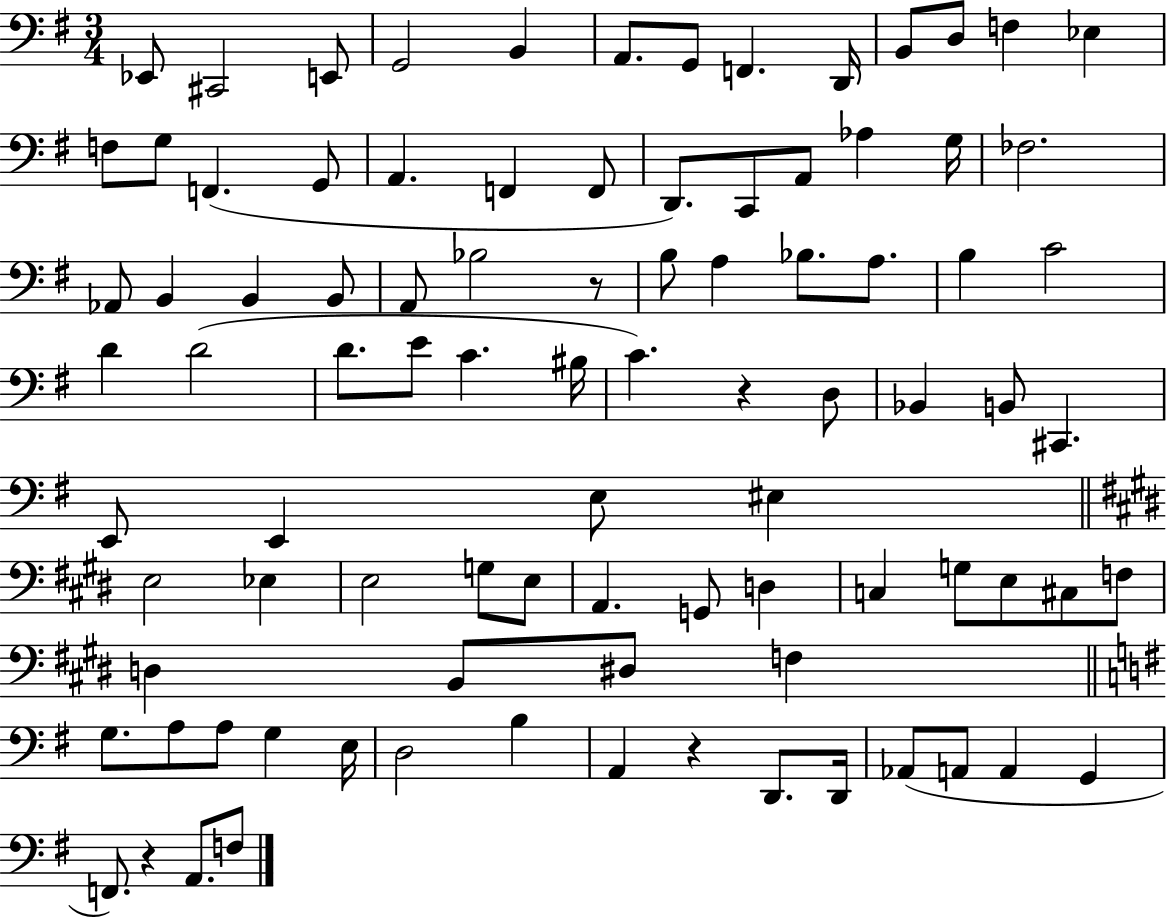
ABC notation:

X:1
T:
M:3/4
L:1/8
K:G clef=bass
_E,, ^C,,4 =E,, | G,,4 B,,2 | A,,3/2 G,, =F,,3 D,,/2 | B,, D, =F,2 _E,2 |
=F, G, (=F,,3 G,, | A,,3 =F,,2 =F,, | D,,3/2) C,, A,, _A,2 G,/2 | _F,6 |
_A,, B,,2 B,,2 B,, | A,, _B,4 z | B, A,2 _B,3/2 A,3/2 | B,2 C4 |
D2 (D4 | D3/2 E C3 ^B,/2 | C3) z2 D, | _B,,2 =B,, ^C,,3 |
E,, E,,2 E, ^E,2 ||
K:E clef=bass
E,4 _E,2 | E,4 =G, E, | A,,3 =G,, =D,2 | =C,2 =G, E, ^C, =F, |
=D,2 B,, ^D, =F,2 ||
K:G clef=bass
G,3/2 A, A, G,2 E,/2 | D,4 B,2 | A,,2 z2 D,,3/2 D,,/2 | (_A,, =A,, =A,,2 G,,2 |
=F,,3/2) z2 A,,3/2 =F, |]